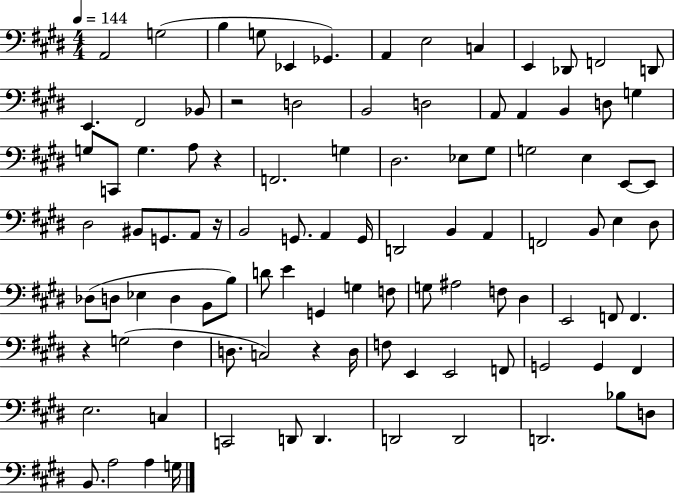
A2/h G3/h B3/q G3/e Eb2/q Gb2/q. A2/q E3/h C3/q E2/q Db2/e F2/h D2/e E2/q. F#2/h Bb2/e R/h D3/h B2/h D3/h A2/e A2/q B2/q D3/e G3/q G3/e C2/e G3/q. A3/e R/q F2/h. G3/q D#3/h. Eb3/e G#3/e G3/h E3/q E2/e E2/e D#3/h B#2/e G2/e. A2/e R/s B2/h G2/e. A2/q G2/s D2/h B2/q A2/q F2/h B2/e E3/q D#3/e Db3/e D3/e Eb3/q D3/q B2/e B3/e D4/e E4/q G2/q G3/q F3/e G3/e A#3/h F3/e D#3/q E2/h F2/e F2/q. R/q G3/h F#3/q D3/e. C3/h R/q D3/s F3/e E2/q E2/h F2/e G2/h G2/q F#2/q E3/h. C3/q C2/h D2/e D2/q. D2/h D2/h D2/h. Bb3/e D3/e B2/e. A3/h A3/q G3/s